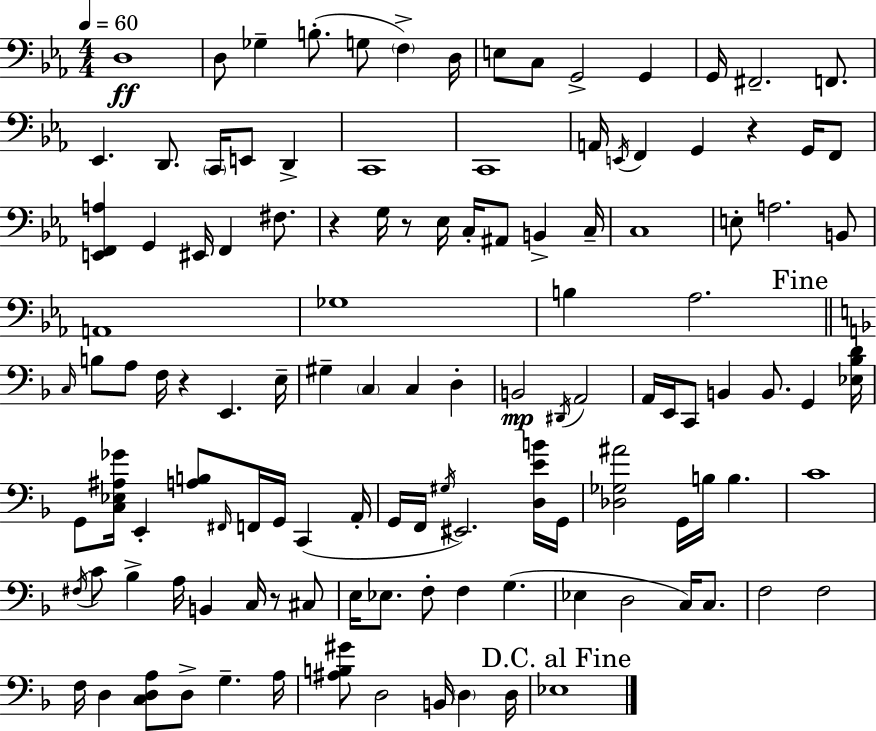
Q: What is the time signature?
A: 4/4